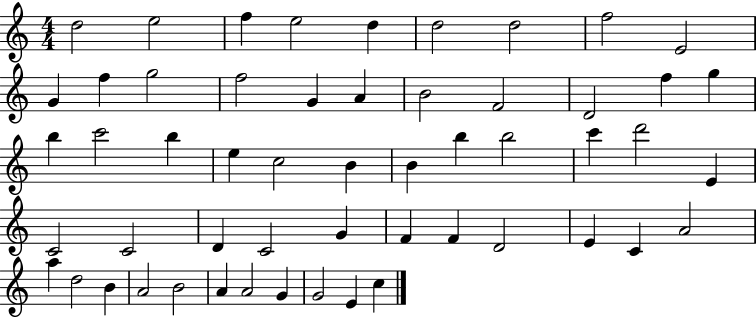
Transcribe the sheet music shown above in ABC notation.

X:1
T:
M:4/4
L:1/8
K:C
d4 e4 | f2 e4 d2 | d4 d4 | f4 E4 |
G2 f2 g4 | f4 G2 A2 | B4 F4 | D4 f2 g2 |
b2 c'4 b2 | e2 c4 B2 | B2 b2 b4 | c'2 d'4 E2 |
C4 C4 | D2 C4 G2 | F2 F2 D4 | E2 C2 A4 |
a2 d4 B2 | A4 B4 | A2 A4 G2 | G4 E2 c2 |]